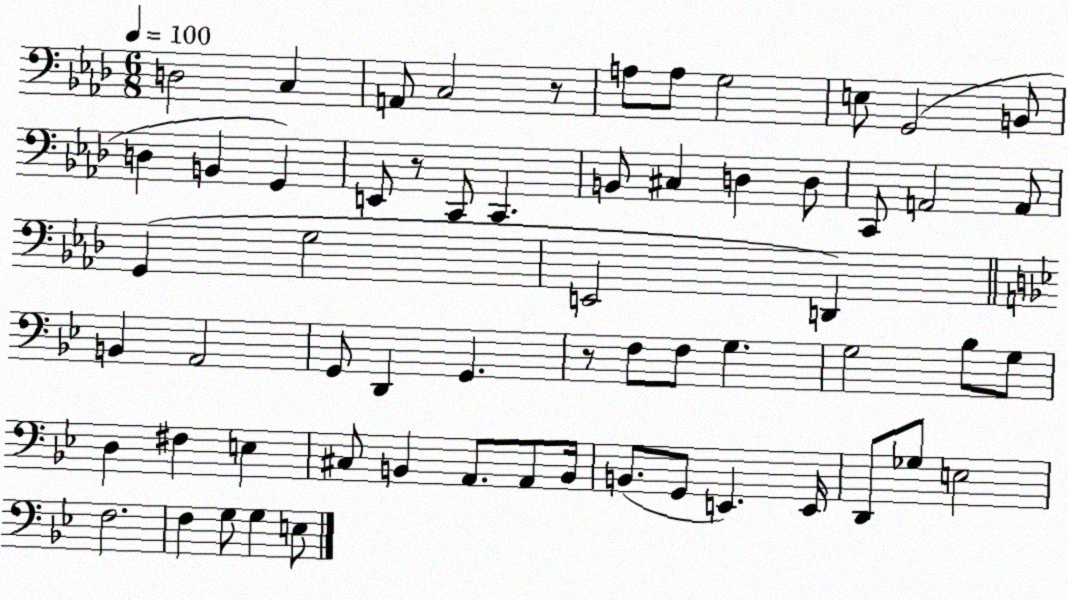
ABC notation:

X:1
T:
M:6/8
L:1/8
Q:1/4=100
K:Ab clef=bass
=D,4 C,2 | =A,, C,4 z | =A, =A, G,4 | =E, (G,,4 =B,, |
=D,2 =B,,2 G,,2) | =E,, z C,, C,,3 | =B,, ^C,2 =D,2 =D, | C,, =A,,4 =A,, |
(G,,2 G,4 | =E,,4 =D,,2) ||
K:Bb clef=bass
=B,,2 A,,4 | G,, D,,2 G,,3 | z F, F, G,3 | G,4 B, G, |
D,2 ^F,2 =E,2 | ^C, =B,,2 A,,3/2 A,, =B,,/2 | (=B,,3/2 G,, =E,,3) =E,,/2 | D,, _G, =E,4 |
F,6 | F,2 G, G,2 =E, |]